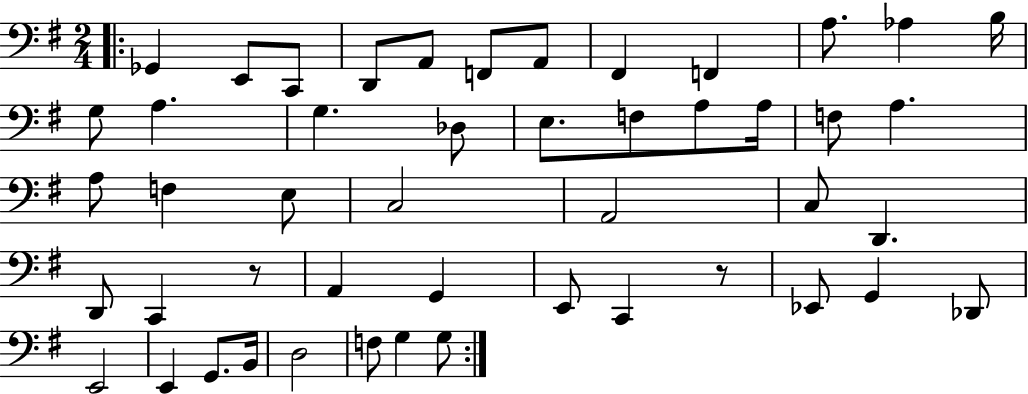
Gb2/q E2/e C2/e D2/e A2/e F2/e A2/e F#2/q F2/q A3/e. Ab3/q B3/s G3/e A3/q. G3/q. Db3/e E3/e. F3/e A3/e A3/s F3/e A3/q. A3/e F3/q E3/e C3/h A2/h C3/e D2/q. D2/e C2/q R/e A2/q G2/q E2/e C2/q R/e Eb2/e G2/q Db2/e E2/h E2/q G2/e. B2/s D3/h F3/e G3/q G3/e